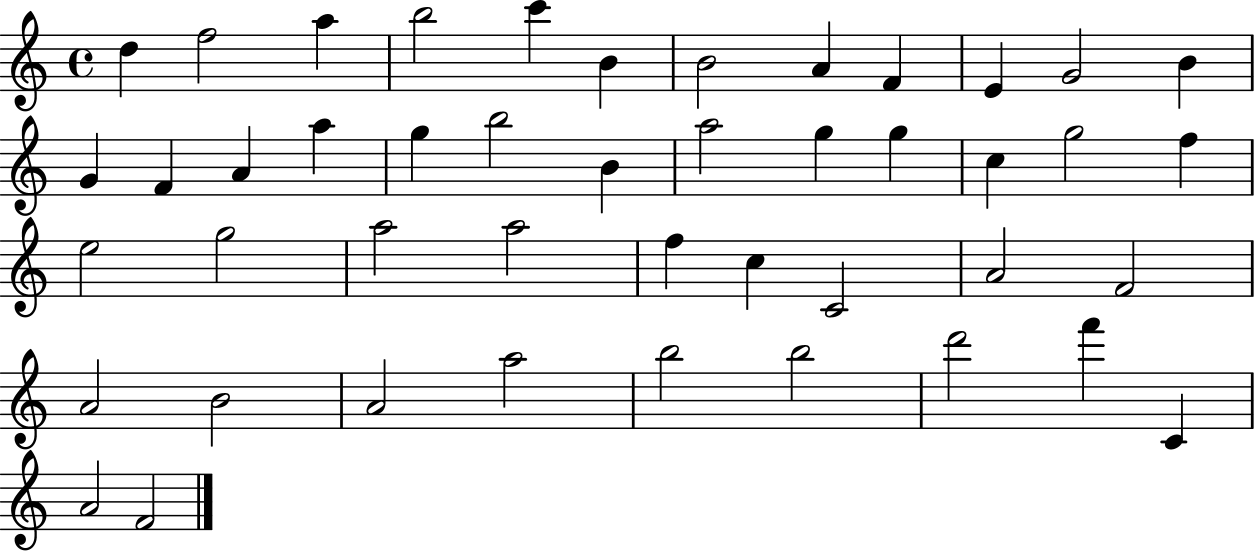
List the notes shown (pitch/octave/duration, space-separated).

D5/q F5/h A5/q B5/h C6/q B4/q B4/h A4/q F4/q E4/q G4/h B4/q G4/q F4/q A4/q A5/q G5/q B5/h B4/q A5/h G5/q G5/q C5/q G5/h F5/q E5/h G5/h A5/h A5/h F5/q C5/q C4/h A4/h F4/h A4/h B4/h A4/h A5/h B5/h B5/h D6/h F6/q C4/q A4/h F4/h